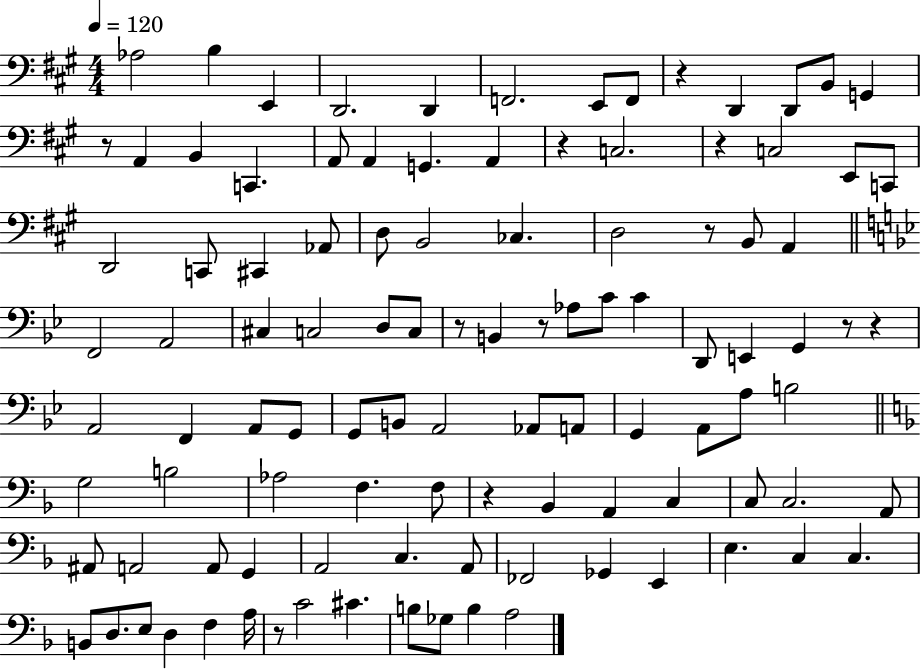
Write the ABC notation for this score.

X:1
T:
M:4/4
L:1/8
Q:1/4=120
K:A clef=bass
_A,4 B,2 E,,2 | D,,6 D,,2 | =F,,6 E,, =F,, | z2 D,,2 D,, B,, =G,,2 |
z A,,2 B,,2 =C,,3 | A,, A,,2 =G,,3 A,,2 | z2 =C,6 | z2 =C,4 E,, =C,, |
D,,4 =C,, ^C,,2 _A,, | D, B,,4 _C,3 | D,4 z B,, A,,2 ||
K:Bb clef=bass
F,,4 A,,4 | ^C,2 =C,4 D, =C, | z =B,,2 z _A, C C2 | D,, =E,,2 G,,2 z z2 |
A,,4 F,,2 A,, G,, | G,, =B,, A,,4 _A,, =A,, | G,,2 A,, A, =B,4 ||
K:Dm clef=bass
G,4 =B,4 | _A,4 F,3 F, | z2 B,,2 A,,2 C,2 | C, C,6 A,, |
^A,, =A,,4 =A,, G,,2 | A,,4 C,3 A,, | _F,,4 _G,,2 E,,2 | E,3 C,2 C,3 |
=B,, D,3/2 E, D,2 F,2 A,/2 | z C4 ^C3 | =B, _G, =B,2 A,4 |]